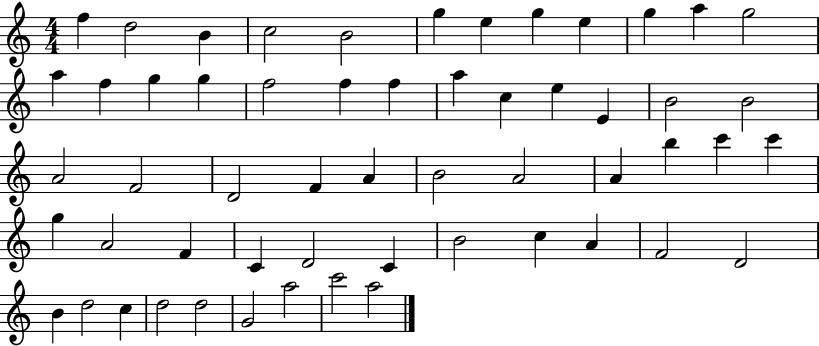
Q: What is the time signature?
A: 4/4